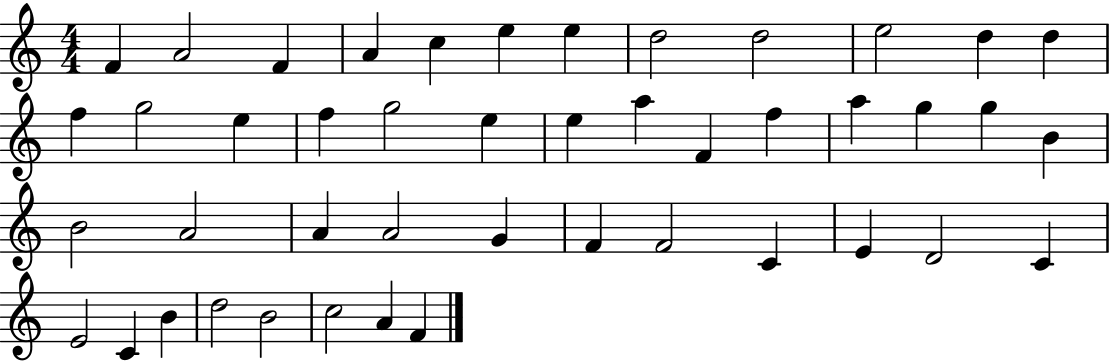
{
  \clef treble
  \numericTimeSignature
  \time 4/4
  \key c \major
  f'4 a'2 f'4 | a'4 c''4 e''4 e''4 | d''2 d''2 | e''2 d''4 d''4 | \break f''4 g''2 e''4 | f''4 g''2 e''4 | e''4 a''4 f'4 f''4 | a''4 g''4 g''4 b'4 | \break b'2 a'2 | a'4 a'2 g'4 | f'4 f'2 c'4 | e'4 d'2 c'4 | \break e'2 c'4 b'4 | d''2 b'2 | c''2 a'4 f'4 | \bar "|."
}